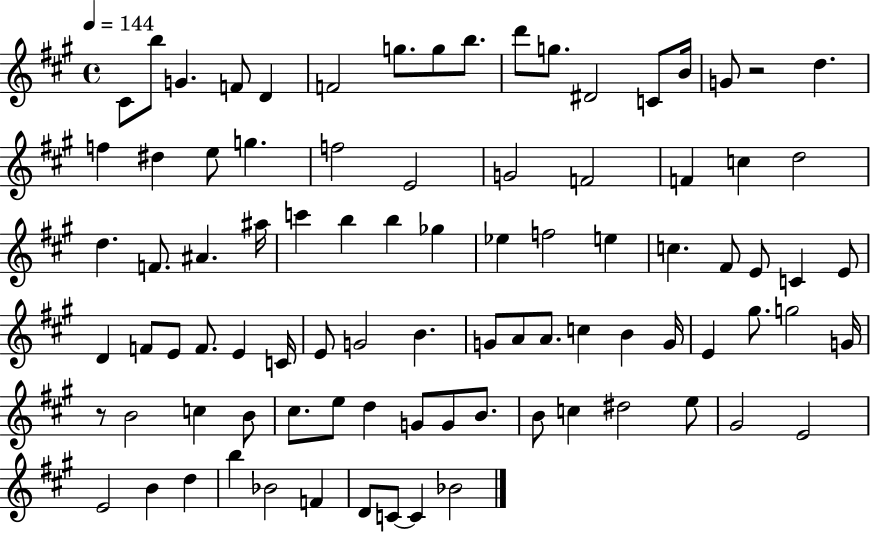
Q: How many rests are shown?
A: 2